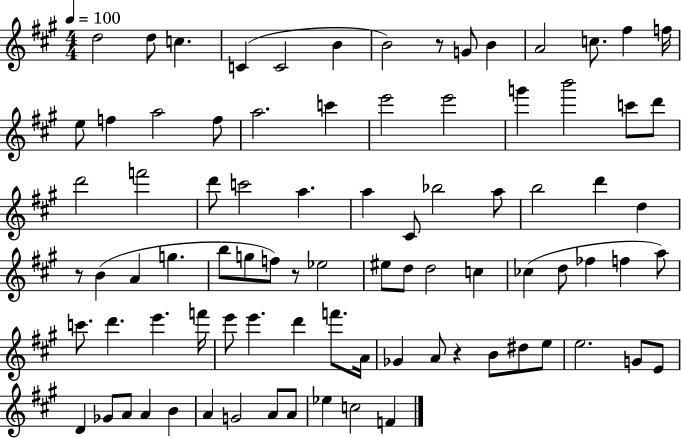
D5/h D5/e C5/q. C4/q C4/h B4/q B4/h R/e G4/e B4/q A4/h C5/e. F#5/q F5/s E5/e F5/q A5/h F5/e A5/h. C6/q E6/h E6/h G6/q B6/h C6/e D6/e D6/h F6/h D6/e C6/h A5/q. A5/q C#4/e Bb5/h A5/e B5/h D6/q D5/q R/e B4/q A4/q G5/q. B5/e G5/e F5/e R/e Eb5/h E#5/e D5/e D5/h C5/q Cb5/q D5/e Fb5/q F5/q A5/e C6/e. D6/q. E6/q. F6/s E6/e E6/q. D6/q F6/e. A4/s Gb4/q A4/e R/q B4/e D#5/e E5/e E5/h. G4/e E4/e D4/q Gb4/e A4/e A4/q B4/q A4/q G4/h A4/e A4/e Eb5/q C5/h F4/q